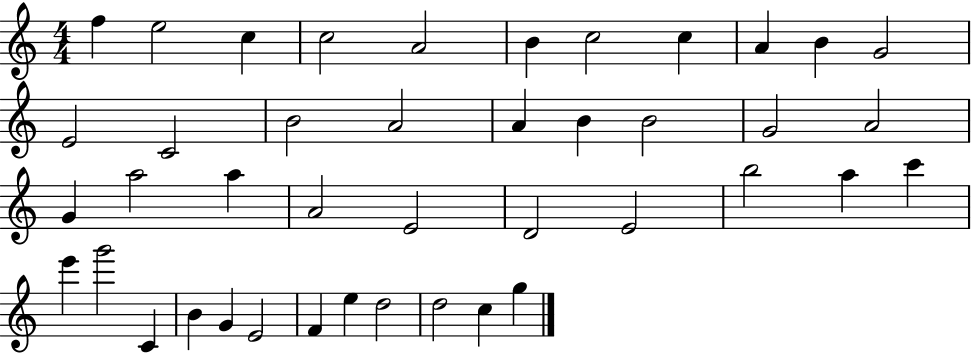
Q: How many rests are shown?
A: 0